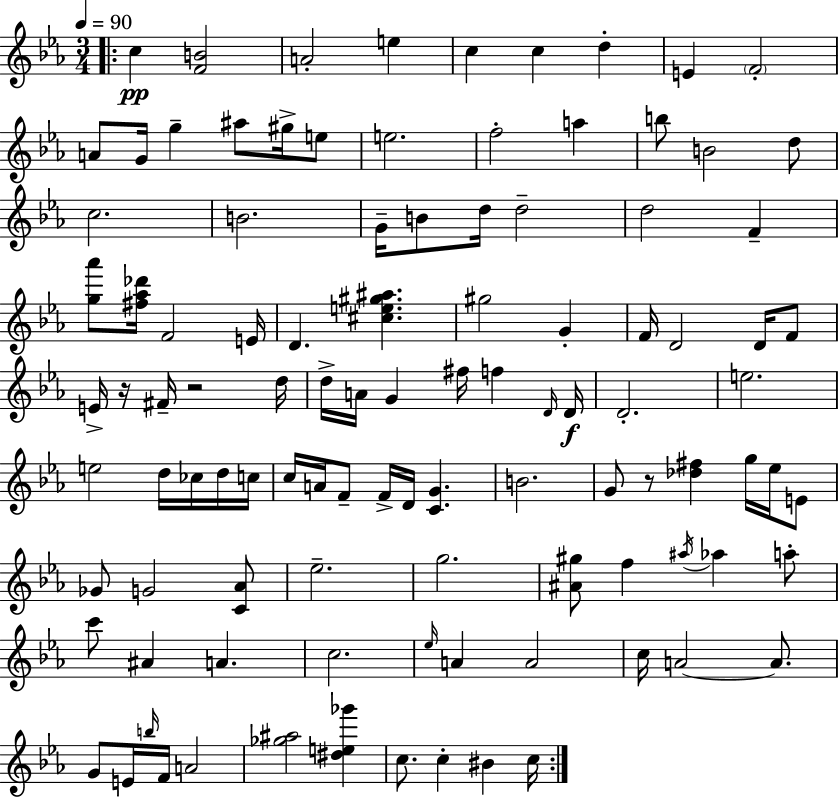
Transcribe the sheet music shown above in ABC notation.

X:1
T:
M:3/4
L:1/8
Q:1/4=90
K:Cm
|: !pp!c2 [F=B]4 | .=A4 =e2 | c2 c2 .d2 | =E2 .F4 |
=A G/2 !tenuto!g2 ^a !accent!^g/2 =e | =e6 | .f4 =a2 | =b =B4 d |
c6 | =B6 | !tenuto!G/2 =B d/2 !tenuto!d4 | d4 !tenuto!F2 |
[ga'] [^fa_d']/2 =F4 =E/2 | D3 [^c=e^g^a]3 | ^g4 .=G2 | F/2 D4 D/2 F |
!accent!=E/2 z/2 !tenuto!^F/2 z4 d/2 | !accent!d/2 =A/2 G2 ^f/2 =f2 {D/2} !f!D/2 | .D6 | =e6 |
=e4 d/2 _c/2 d/2 =c/2 | c/2 =A/2 !tenuto!F !accent!F/2 D/2 [CG]3 | =B6 | G z [_d^f]2 g/2 e/2 =E |
_G =G4 [CA] | !tenuto!e6 | g6 | [^A^g] f2 {/^a/2} _a2 .=a |
c' ^A2 =A3 | c6 | {e/2} =A2 =A4 | c/2 =A4- =A3/2 |
G =E/2 {=b/2} F/2 =A4 | [_g^a]4 [^d=e_g']2 | c3/2 .c2 ^B2 c/2 :|